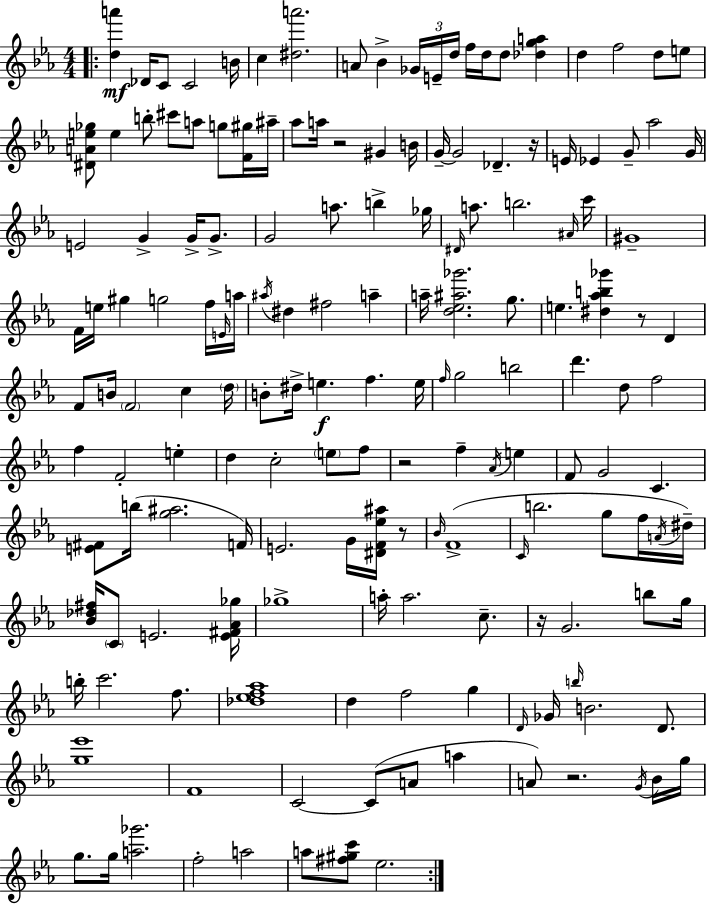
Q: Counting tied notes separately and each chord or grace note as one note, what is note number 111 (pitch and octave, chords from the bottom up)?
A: B5